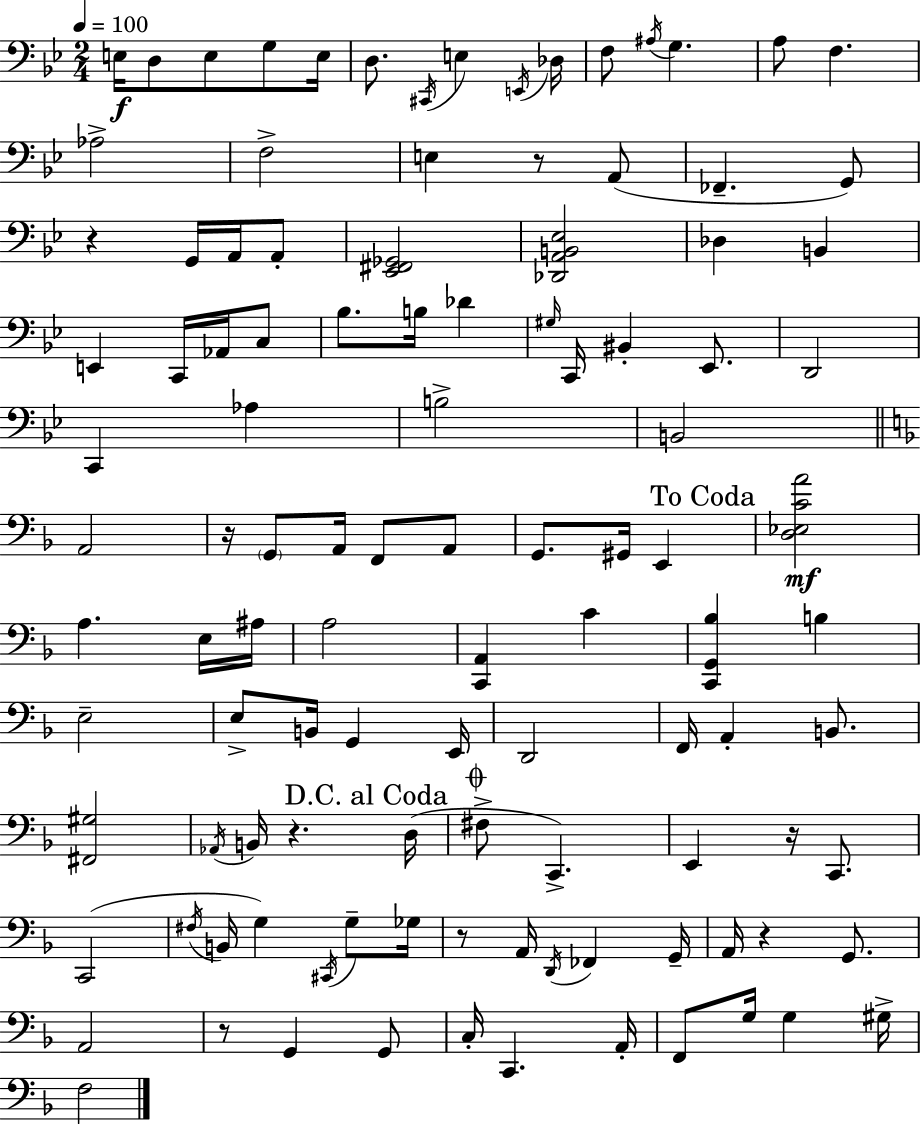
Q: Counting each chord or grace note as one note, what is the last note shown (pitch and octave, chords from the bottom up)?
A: F3